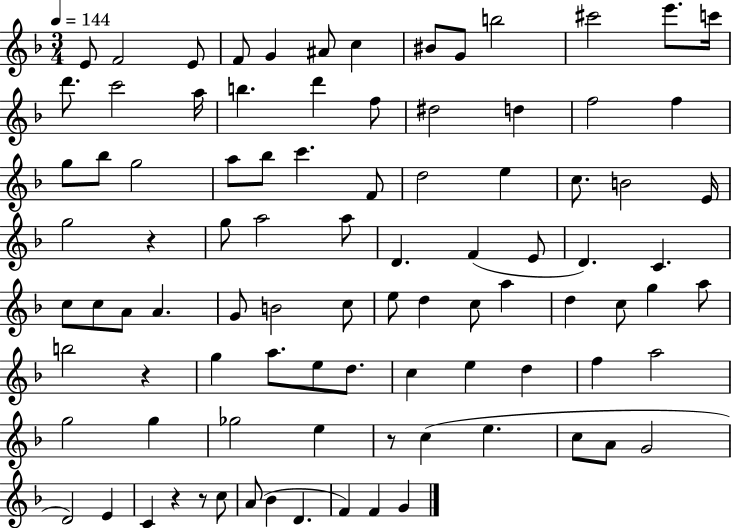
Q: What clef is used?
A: treble